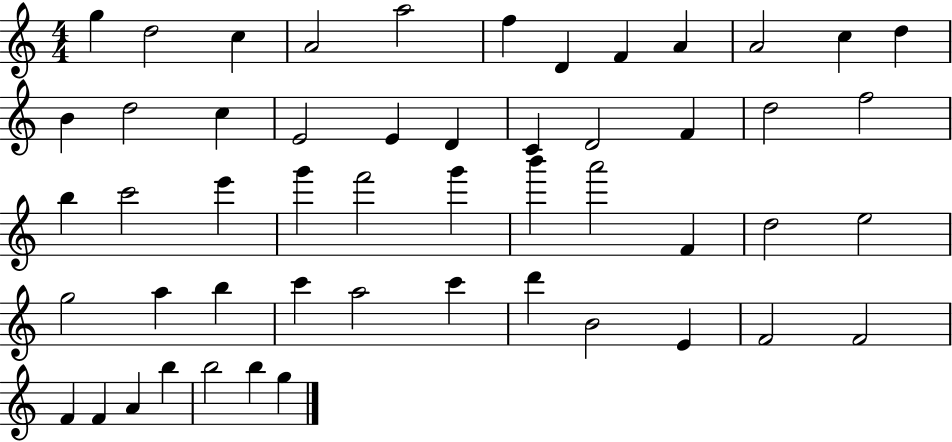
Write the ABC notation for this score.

X:1
T:
M:4/4
L:1/8
K:C
g2 d4 c2 | A4 a4 | f2 D2 F2 A2 | A4 c2 d2 |
B2 d4 c2 | E4 E2 D2 | C2 D4 F2 | d4 f4 |
b2 c'4 e'2 | g'2 f'4 g'2 | b'2 a'4 F2 | d4 e4 |
g4 a2 b2 | c'2 a4 c'2 | d'2 B4 E2 | F4 F4 |
F2 F2 A2 b2 | b4 b2 g2 |]